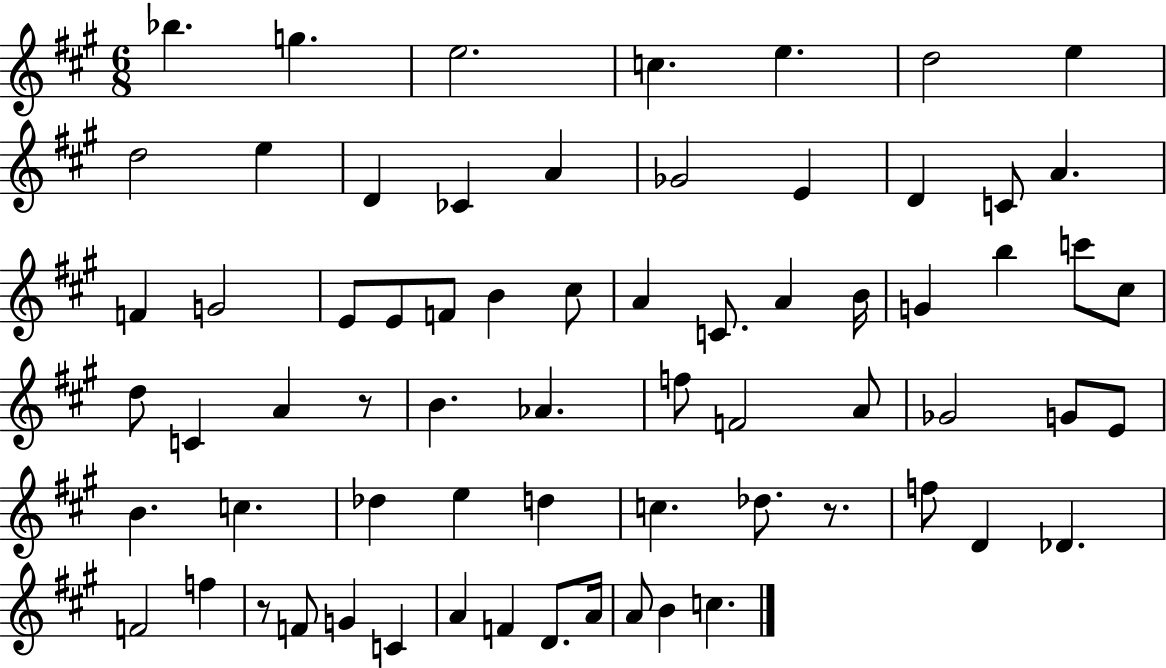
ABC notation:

X:1
T:
M:6/8
L:1/8
K:A
_b3 =g3 | e6 | =c3 e3 | d4 e2 |
d4 e2 | D2 _C2 A2 | _G4 E2 | D2 =C A3 |
=F2 =G4 | E E =F B2 c | A2 =C3/2 A2 B/2 | =G2 b2 =c' ^c |
d =C2 A2 z | B3 _A3 | =f =F4 A | _G4 =G E |
B3 =c3 | _d2 e2 =d2 | =c3 _d3/2 z3/2 | =f D2 _D3 |
=F4 =f2 | z =F =G2 =C2 | A2 =F2 D3/2 A/2 | A B2 =c3 |]